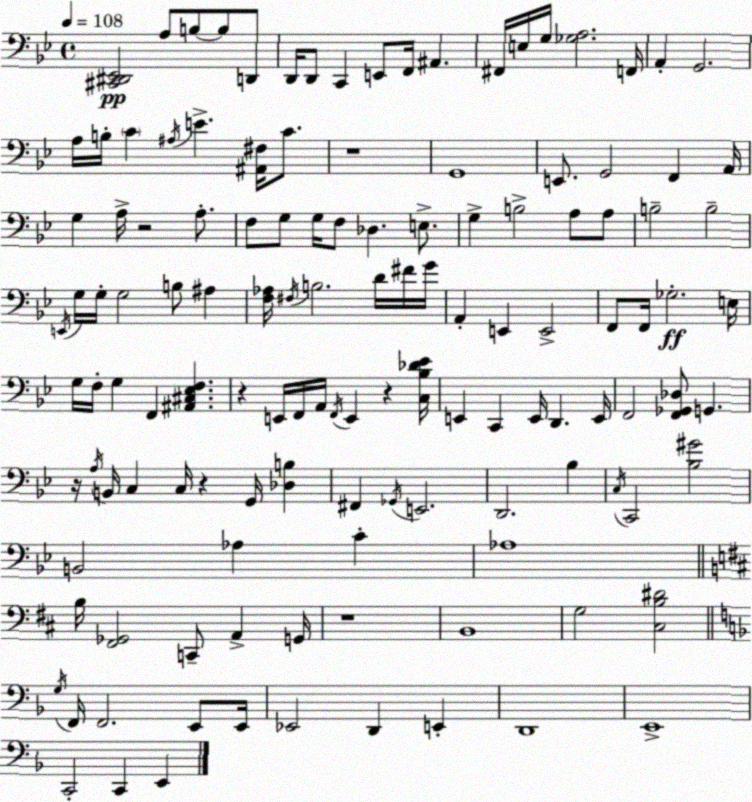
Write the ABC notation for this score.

X:1
T:
M:C
L:1/8
Q:1/4=108
K:Bb clef=bass
!pp![^C,,^D,,E,,]4 A, =B,- =B, =D,, | D,,/2 D,, C,,2 =E,, F,,/2 ^A,,3 | ^F,,/2 =E,/2 G,/2 [_G,A,]6 =F,,/2 | .A,,2 G,,6 |
A,/2 .=B,/2 C2 {/^A,/2} !accent!=E3 [^A,,^F,]/2 C3/2 | z8 | G,,8 | =E,,3/2 G,,4 F,,2 A,,/2 |
G,2 !accent!A,/2 z4 .A,3/2 | F, G, G,/2 F, _D,3 !accent!=E,3/2 | !accent!G,2 !accent!=B,4 A, A, | !tenuto!=B,4 !tenuto!=B,4 |
{/=E,,/2} G,/2 .G,/2 G,4 =B, ^A,2 | [F,_A,]/2 {/^F,/2} =B,6 D/2 ^F/2 G/2 | .A,,2 =E,,2 !accent!=E,,4 | F,, F,,/2 !ff!._G,6 =E,/2 |
G,/2 .F,/2 G,2 F,,2 [^A,,^C,E,F,]3 | z2 =E,,/2 F,,/2 A,,/2 {/F,,/2} =E,,2 z2 [C,B,_D_E]/2 | =E,,2 C,,2 =E,,/2 D,,3 =E,,/2 | F,,4 [F,,_G,,_D,] =G,,3 |
z/2 {/A,/2} =B,,/2 C,2 C,/2 z2 G,,/2 [_D,=B,]2 | ^F,,2 {/_G,,/2} =E,,6 | D,,6 B,2 | {/C,/2} C,,4 [B,^G]4 |
=B,,4 _A,2 .C2 | _A,8 ||
K:D clef=bass
B,/2 [F,,_G,,]4 !tenuto!=C,, !accent!A,,2 =G,,/2 | z8 | B,,8 | G,4 [C,B,^D]4 ||
K:F clef=bass
{/G,/2} F,,/2 F,,6 E,, E,,/2 | _E,,4 D,,2 .=E,,2 | D,,8 | !accent!E,,8 |
.C,,4 C,,2 E,,2 |]